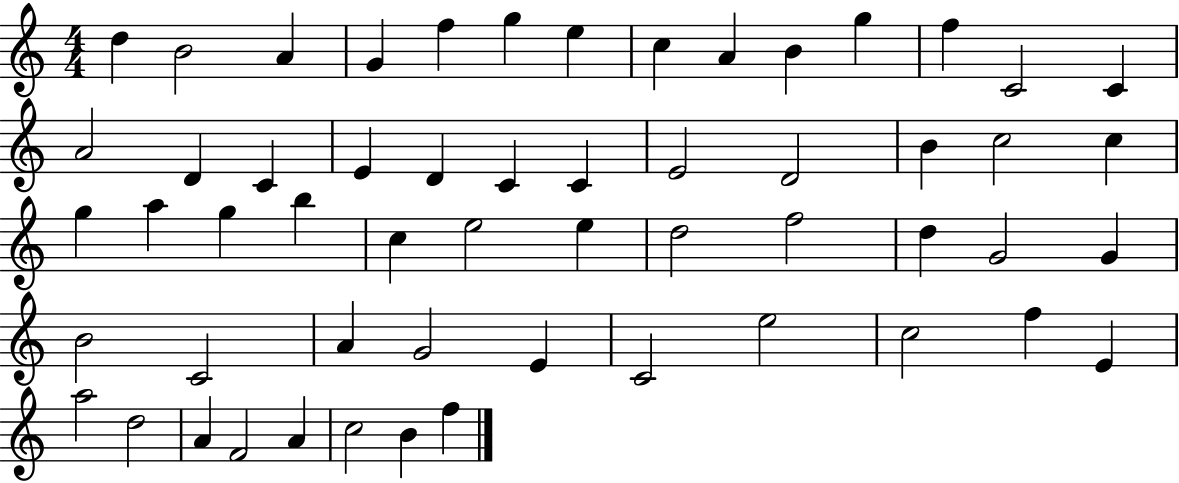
{
  \clef treble
  \numericTimeSignature
  \time 4/4
  \key c \major
  d''4 b'2 a'4 | g'4 f''4 g''4 e''4 | c''4 a'4 b'4 g''4 | f''4 c'2 c'4 | \break a'2 d'4 c'4 | e'4 d'4 c'4 c'4 | e'2 d'2 | b'4 c''2 c''4 | \break g''4 a''4 g''4 b''4 | c''4 e''2 e''4 | d''2 f''2 | d''4 g'2 g'4 | \break b'2 c'2 | a'4 g'2 e'4 | c'2 e''2 | c''2 f''4 e'4 | \break a''2 d''2 | a'4 f'2 a'4 | c''2 b'4 f''4 | \bar "|."
}